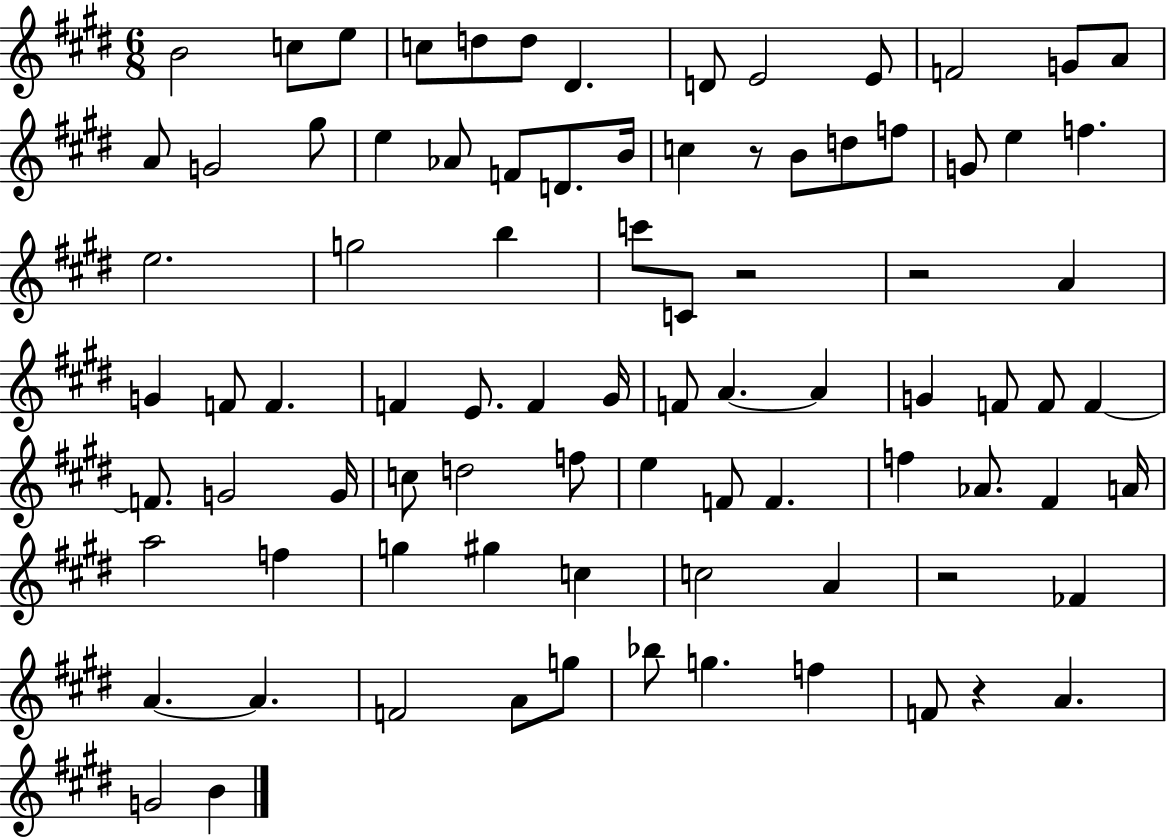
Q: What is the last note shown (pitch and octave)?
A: B4